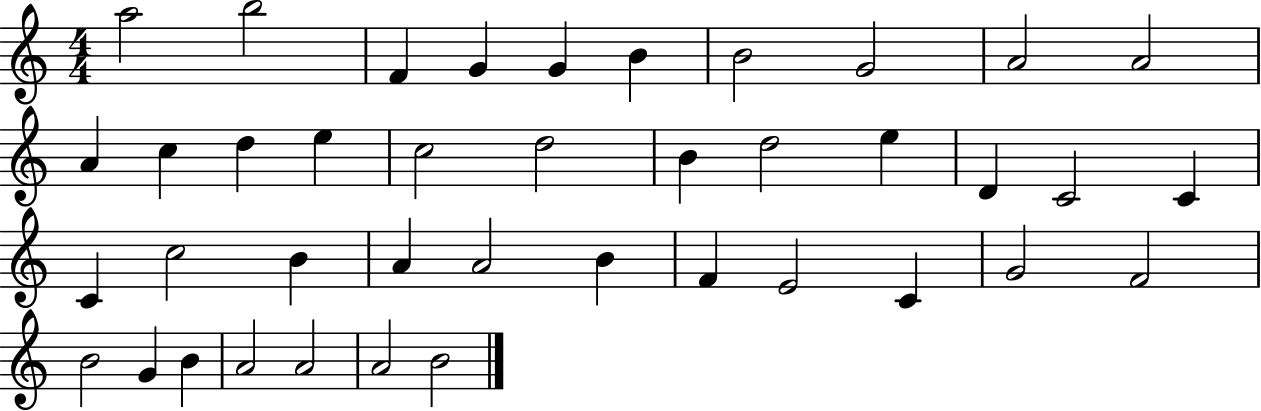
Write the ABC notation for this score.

X:1
T:
M:4/4
L:1/8
K:C
a4 b4 | F2 G2 G2 B2 | B4 G4 | A4 A4 |
A2 c2 d2 e2 | c4 d4 | B2 d4 e2 | D2 C4 C2 |
C2 c4 B2 | A2 A4 B2 | F2 E4 C2 | G4 F4 |
B4 G2 B2 | A4 A4 | A4 B4 |]